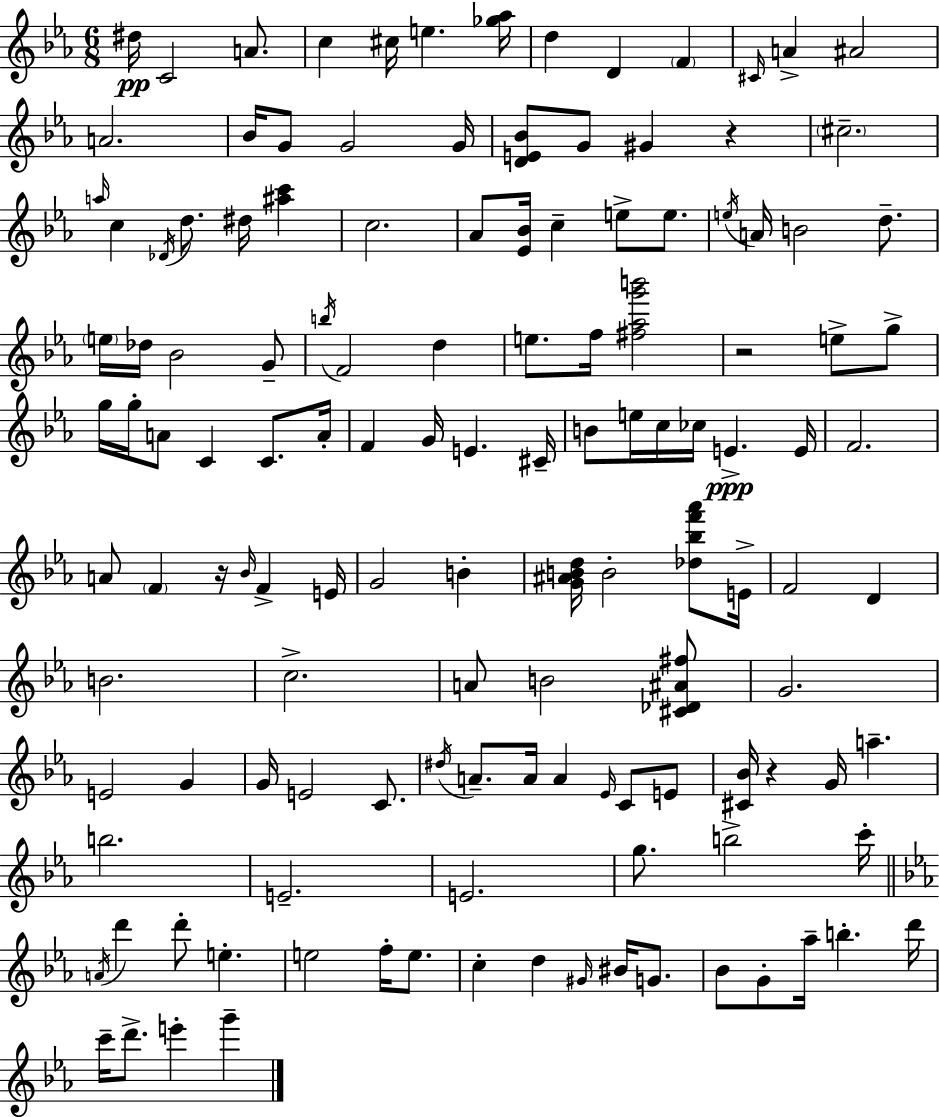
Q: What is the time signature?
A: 6/8